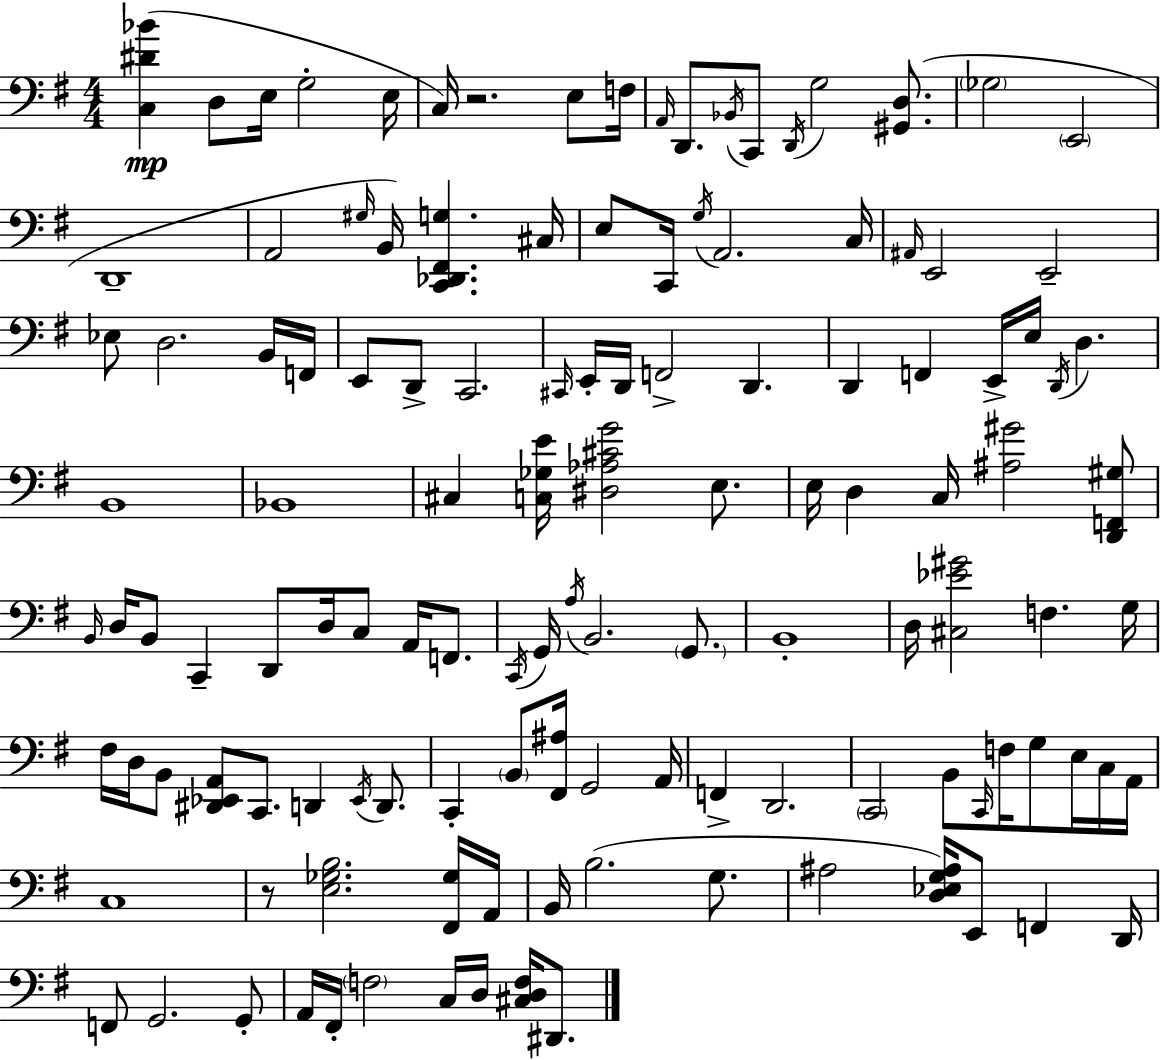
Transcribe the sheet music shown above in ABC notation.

X:1
T:
M:4/4
L:1/8
K:G clef=bass
(!mp![C,^D_B]2 =D, E,/2 .G,4 E,/2 | C,/2) z6 E, =F,/2 | {A,,/2} D,,3/2 {/_B,,/2} C,, {/D,,/2} G,4 ([^G,,D,]3/2 | _G,4 E,,4 |
!tenuto!D,,8 | A,,4 {^G,/2} B,,/2) [C,,_D,,F,,=G,]3 ^C,/2 | E, C,,/2 {/G,/2} A,,6 C,/2 | {^A,,/2} E,,4 !tenuto!E,,4 |
_E, D,6 B,,/2 =F,,/2 | E,, !accent!D,, C,,6 | {^C,,/2} .E,,/2 D,,/2 !accent!=F,,4 D,,3 | D,,2 =F,,2 !accent!E,,/2 E,/2 {/D,,/2} D,3 |
B,,8 | _B,,8 | ^C,2 [=C,_G,E]/2 [^D,_A,^C=G]4 E,3/2 | E,/2 D,2 C,/2 [^A,^G]4 [D,,=F,,^G,] |
{B,,/2} D,/2 B,, !tenuto!C,,2 D,, D,/2 C, A,,/2 =F,,3/2 | {/C,,/2} G,,/2 {/A,/2} B,,6 G,,3/2 | .B,,8 | D,/2 [^C,_E^G]4 =F,3 =G,/2 |
F,/2 D,/2 B,, [^D,,_E,,A,,] C,,3/2 =D,,2 {/_E,,/2} =D,,3/2 | .C,,2 B,, [F,,^A,]/2 G,,4 =A,,/2 | !accent!=F,,2 D,,6 | C,,4 B,, {C,,/2} =F,/2 G, E,/2 C,/2 A,,/2 |
C,8 | z [E,_G,B,]6 [F,,_G,]/2 A,,/2 | B,,/2 (B,6 G,3/2 | ^A,4 [D,_E,G,^A,]/2) =E,, =F,,2 D,,/2 |
=F,, G,,6 .G,, | A,,/2 .F,,/2 =F,4 C,/2 D,/2 [^C,D,=F,]/2 ^D,,3/2 |]